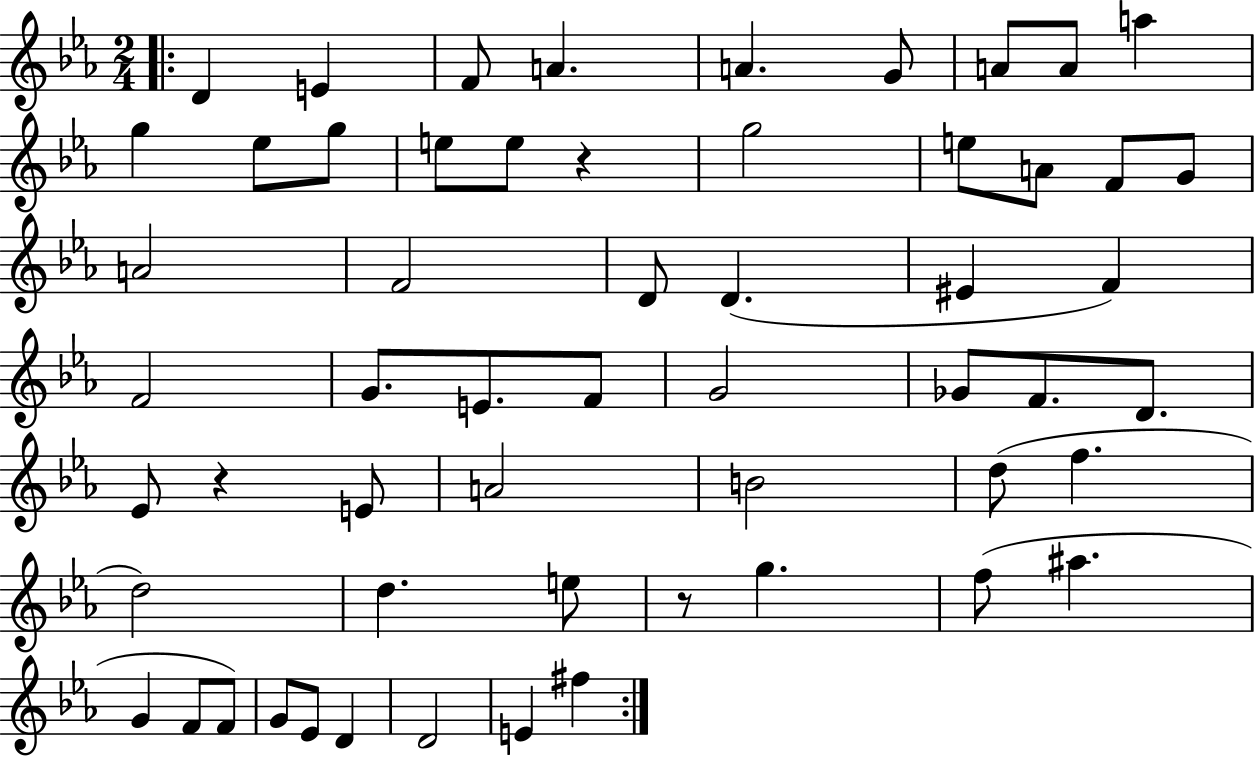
D4/q E4/q F4/e A4/q. A4/q. G4/e A4/e A4/e A5/q G5/q Eb5/e G5/e E5/e E5/e R/q G5/h E5/e A4/e F4/e G4/e A4/h F4/h D4/e D4/q. E#4/q F4/q F4/h G4/e. E4/e. F4/e G4/h Gb4/e F4/e. D4/e. Eb4/e R/q E4/e A4/h B4/h D5/e F5/q. D5/h D5/q. E5/e R/e G5/q. F5/e A#5/q. G4/q F4/e F4/e G4/e Eb4/e D4/q D4/h E4/q F#5/q